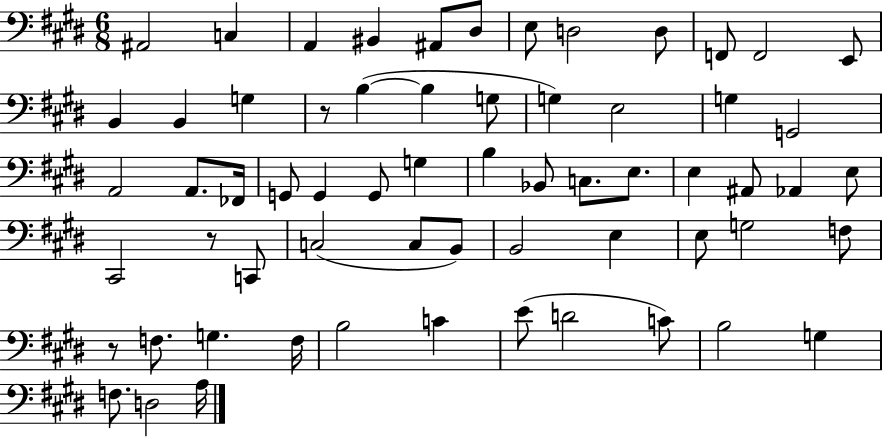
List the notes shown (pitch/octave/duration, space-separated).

A#2/h C3/q A2/q B#2/q A#2/e D#3/e E3/e D3/h D3/e F2/e F2/h E2/e B2/q B2/q G3/q R/e B3/q B3/q G3/e G3/q E3/h G3/q G2/h A2/h A2/e. Fb2/s G2/e G2/q G2/e G3/q B3/q Bb2/e C3/e. E3/e. E3/q A#2/e Ab2/q E3/e C#2/h R/e C2/e C3/h C3/e B2/e B2/h E3/q E3/e G3/h F3/e R/e F3/e. G3/q. F3/s B3/h C4/q E4/e D4/h C4/e B3/h G3/q F3/e. D3/h A3/s